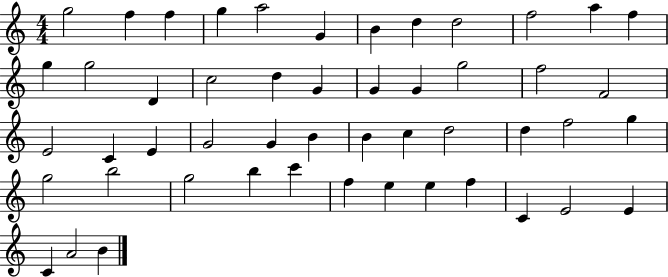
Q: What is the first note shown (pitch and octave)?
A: G5